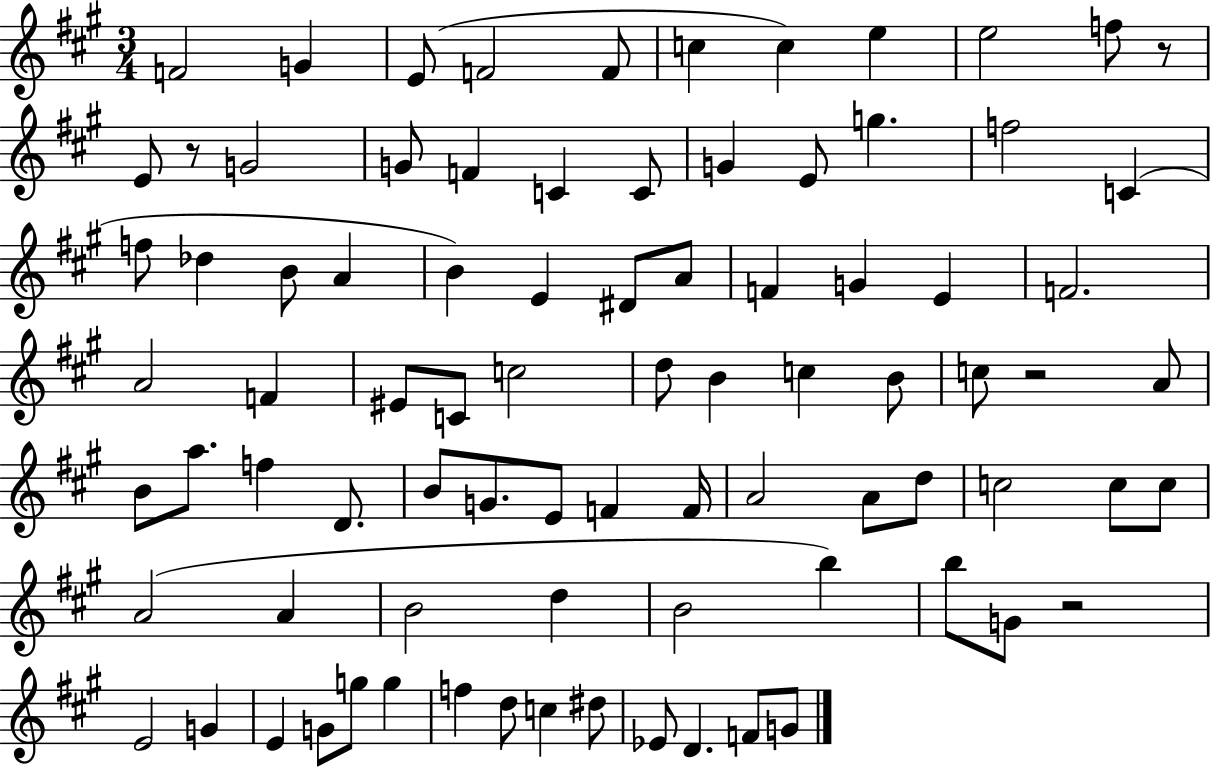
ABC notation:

X:1
T:
M:3/4
L:1/8
K:A
=F4 =G2 | (E =F4 =F | =c2 =c2) e2 | e4 =f z |
E z =G4 | =G =F2 =C2 =C | =G2 E =g3 | =f4 (=C2 |
=f _d2 B A2 | B2) E2 ^D A | =F2 =G2 E2 | =F6 |
A4 =F2 | ^E =C =c4 | d B2 =c2 B | =c z4 A |
B a3/2 =f2 D3/2 | B =G3/2 E =F2 =F/2 | A4 A d | =c4 =c =c |
(A4 A2 | B4 d2 | B4 b2) | b =G z4 |
E4 =G2 | E2 =G =g =g2 | =f2 d =c2 ^d | _E D3 =F =G |]